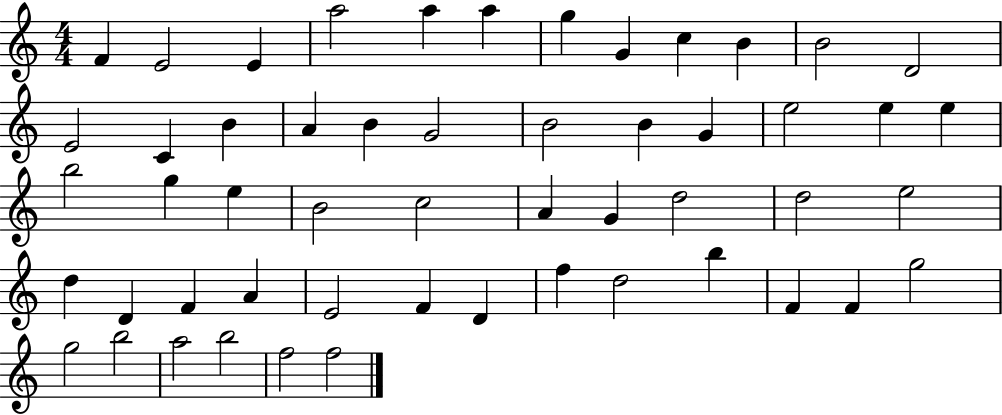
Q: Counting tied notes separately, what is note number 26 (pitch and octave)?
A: G5